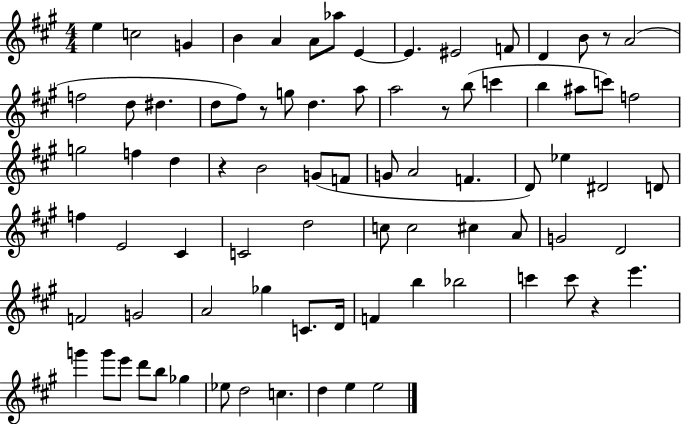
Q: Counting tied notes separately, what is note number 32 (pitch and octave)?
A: D5